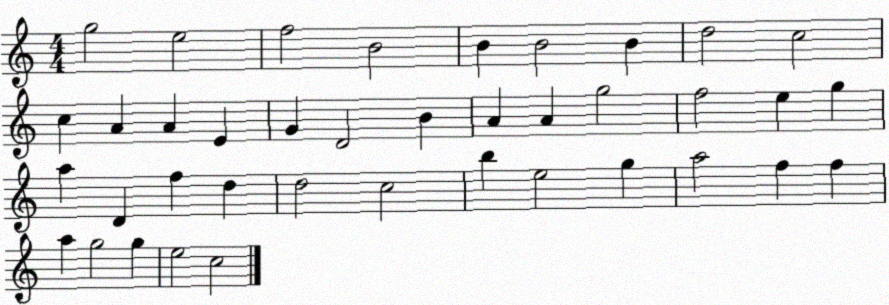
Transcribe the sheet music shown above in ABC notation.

X:1
T:
M:4/4
L:1/8
K:C
g4 e4 | f4 B4 | B2 B4 B2 | d4 c4 |
c2 A2 A2 E2 | G2 D4 B2 | A2 A2 g4 | f4 e2 g2 |
a2 D2 f2 d2 | d4 c4 | b2 e4 g2 | a4 f2 f2 |
a2 g4 g2 | e4 c4 |]